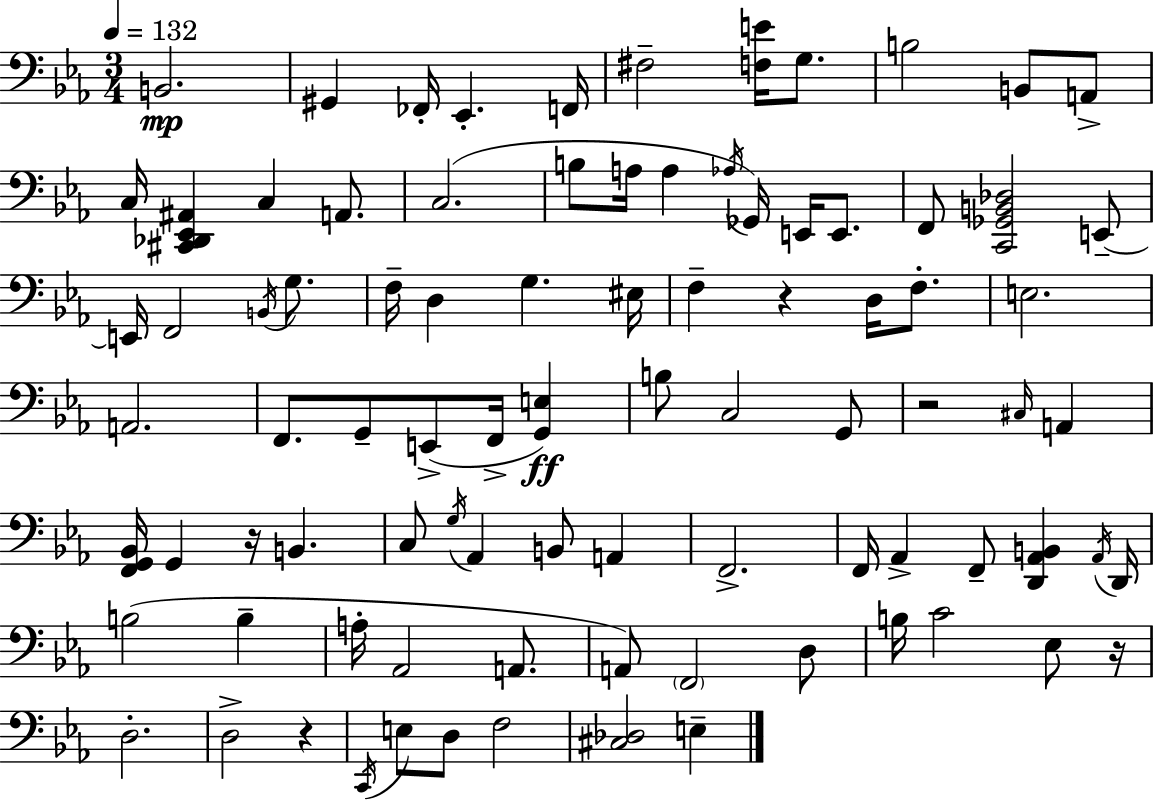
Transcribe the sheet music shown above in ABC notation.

X:1
T:
M:3/4
L:1/8
Q:1/4=132
K:Cm clef=bass
!mp!=B,,6 | ^G,,2 ._F,,/2 .E,,3 =F,,/2 | !tenuto!^F,4 [=F,=E]/2 G,3/2 | =B,4 =B,, !accent!=A,, |
C,/2 [^C,,_D,,E,,^A,,]2 =C,2 =A,,3/2 | (C,6 | =B, =A,/2 =A,2 {/_A,/2} _G,,/2) =E,,/2 =E,,3/2 | F,, [C,,_G,,=B,,_D,]4 !tenuto!=E,,- |
=E,,/2 F,,4 {/=B,,/2} G,3/2 | !tenuto!F,/2 D,2 G,3 ^E,/2 | !tenuto!F,2 z2 D,/2 .F,3/2 | =E,6 |
=A,,6 | F,,3/2 !tenuto!G,, (!accent!=E,, !accent!F,,/2 !ff![G,,=E,]2) | =B, C,4 G,, | z4 {^C,/2} =A,,2 |
[F,,G,,B,,]/2 G,,2 z/2 =B,,3 | C, {/G,/2} A,,2 =B,, =A,,2 | !accent!F,,6 | F,,/2 !accent!A,,2 !tenuto!F,, [D,,A,,=B,,]2 {/A,,/2} D,,/2 |
(=B,4 !tenuto!=B,2 | .=A,/2 _A,,4 =A,,3/2 | =A,,) F,,4 D, | =B,/2 C4 E, z/2 |
.D,6 | !accent!D,4 z2 | {/C,,/2} =E, D, F,4 | [^C,_D,]4 !tenuto!=E,2 |]